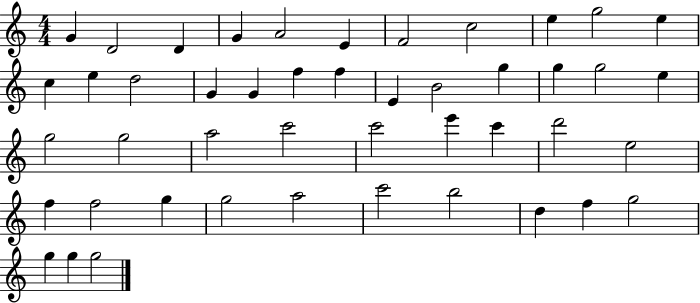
{
  \clef treble
  \numericTimeSignature
  \time 4/4
  \key c \major
  g'4 d'2 d'4 | g'4 a'2 e'4 | f'2 c''2 | e''4 g''2 e''4 | \break c''4 e''4 d''2 | g'4 g'4 f''4 f''4 | e'4 b'2 g''4 | g''4 g''2 e''4 | \break g''2 g''2 | a''2 c'''2 | c'''2 e'''4 c'''4 | d'''2 e''2 | \break f''4 f''2 g''4 | g''2 a''2 | c'''2 b''2 | d''4 f''4 g''2 | \break g''4 g''4 g''2 | \bar "|."
}